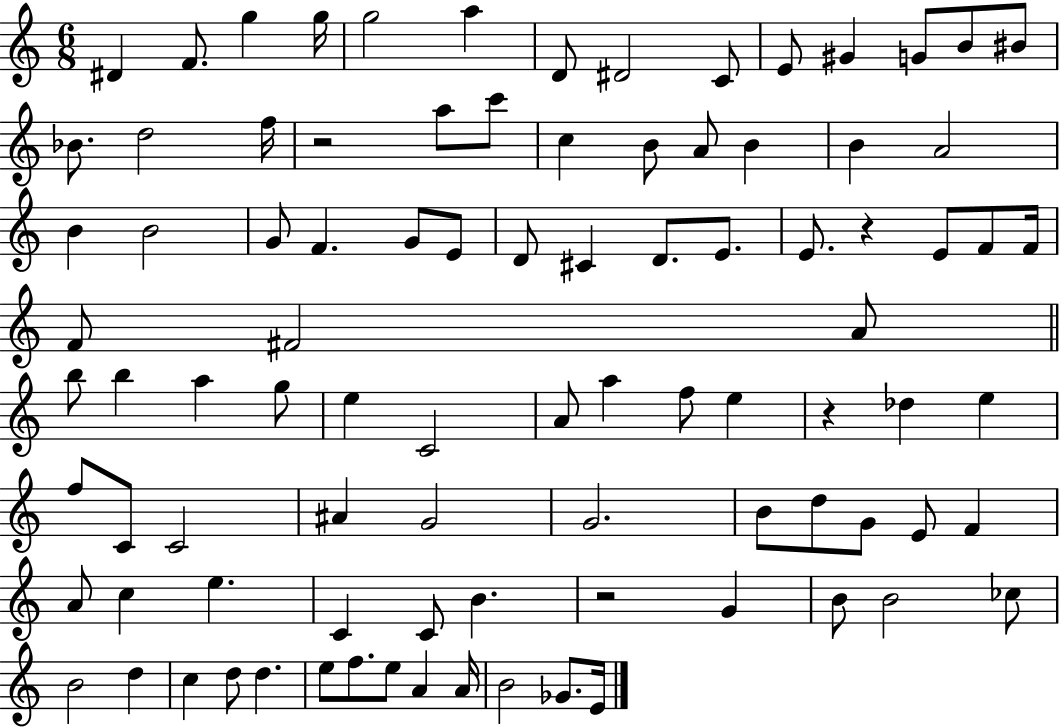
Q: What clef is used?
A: treble